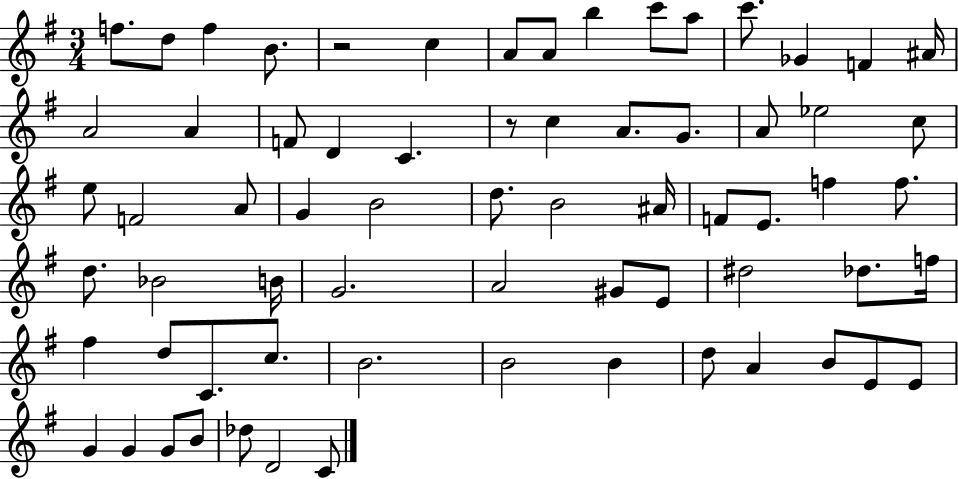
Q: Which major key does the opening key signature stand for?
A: G major